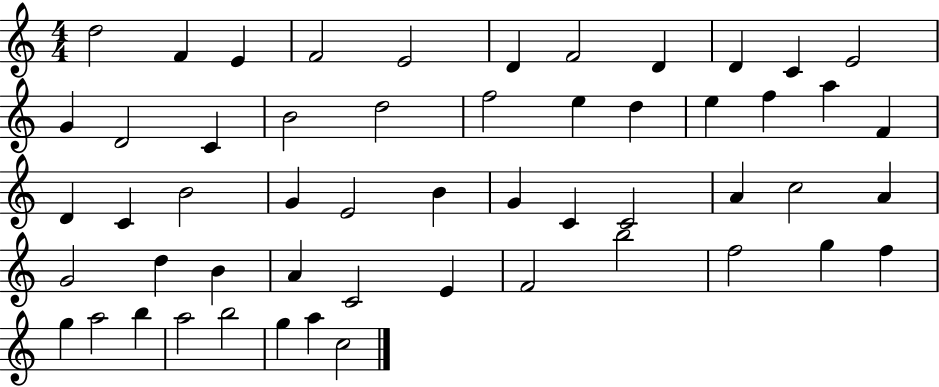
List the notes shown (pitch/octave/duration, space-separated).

D5/h F4/q E4/q F4/h E4/h D4/q F4/h D4/q D4/q C4/q E4/h G4/q D4/h C4/q B4/h D5/h F5/h E5/q D5/q E5/q F5/q A5/q F4/q D4/q C4/q B4/h G4/q E4/h B4/q G4/q C4/q C4/h A4/q C5/h A4/q G4/h D5/q B4/q A4/q C4/h E4/q F4/h B5/h F5/h G5/q F5/q G5/q A5/h B5/q A5/h B5/h G5/q A5/q C5/h